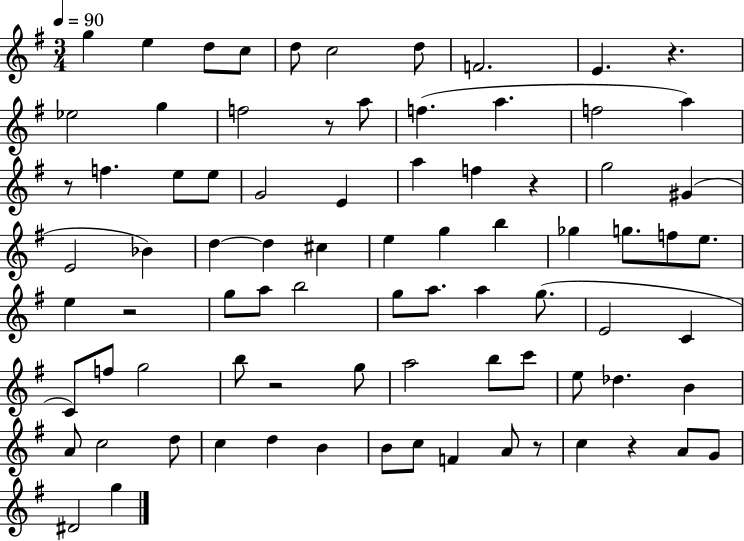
G5/q E5/q D5/e C5/e D5/e C5/h D5/e F4/h. E4/q. R/q. Eb5/h G5/q F5/h R/e A5/e F5/q. A5/q. F5/h A5/q R/e F5/q. E5/e E5/e G4/h E4/q A5/q F5/q R/q G5/h G#4/q E4/h Bb4/q D5/q D5/q C#5/q E5/q G5/q B5/q Gb5/q G5/e. F5/e E5/e. E5/q R/h G5/e A5/e B5/h G5/e A5/e. A5/q G5/e. E4/h C4/q C4/e F5/e G5/h B5/e R/h G5/e A5/h B5/e C6/e E5/e Db5/q. B4/q A4/e C5/h D5/e C5/q D5/q B4/q B4/e C5/e F4/q A4/e R/e C5/q R/q A4/e G4/e D#4/h G5/q